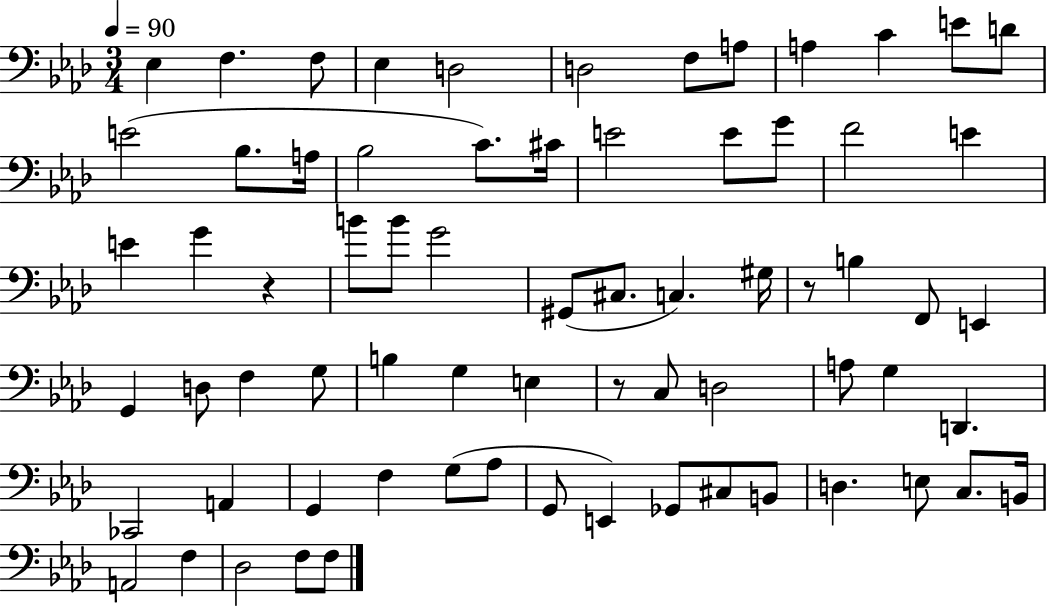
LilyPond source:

{
  \clef bass
  \numericTimeSignature
  \time 3/4
  \key aes \major
  \tempo 4 = 90
  ees4 f4. f8 | ees4 d2 | d2 f8 a8 | a4 c'4 e'8 d'8 | \break e'2( bes8. a16 | bes2 c'8.) cis'16 | e'2 e'8 g'8 | f'2 e'4 | \break e'4 g'4 r4 | b'8 b'8 g'2 | gis,8( cis8. c4.) gis16 | r8 b4 f,8 e,4 | \break g,4 d8 f4 g8 | b4 g4 e4 | r8 c8 d2 | a8 g4 d,4. | \break ces,2 a,4 | g,4 f4 g8( aes8 | g,8 e,4) ges,8 cis8 b,8 | d4. e8 c8. b,16 | \break a,2 f4 | des2 f8 f8 | \bar "|."
}